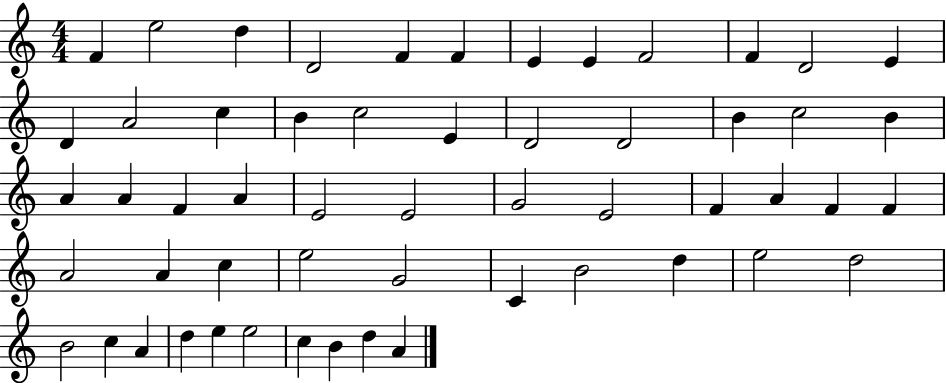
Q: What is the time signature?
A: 4/4